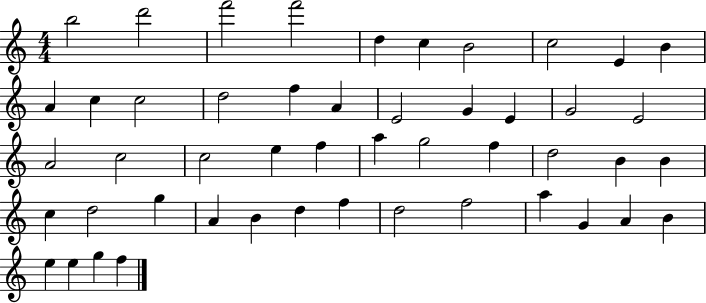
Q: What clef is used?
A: treble